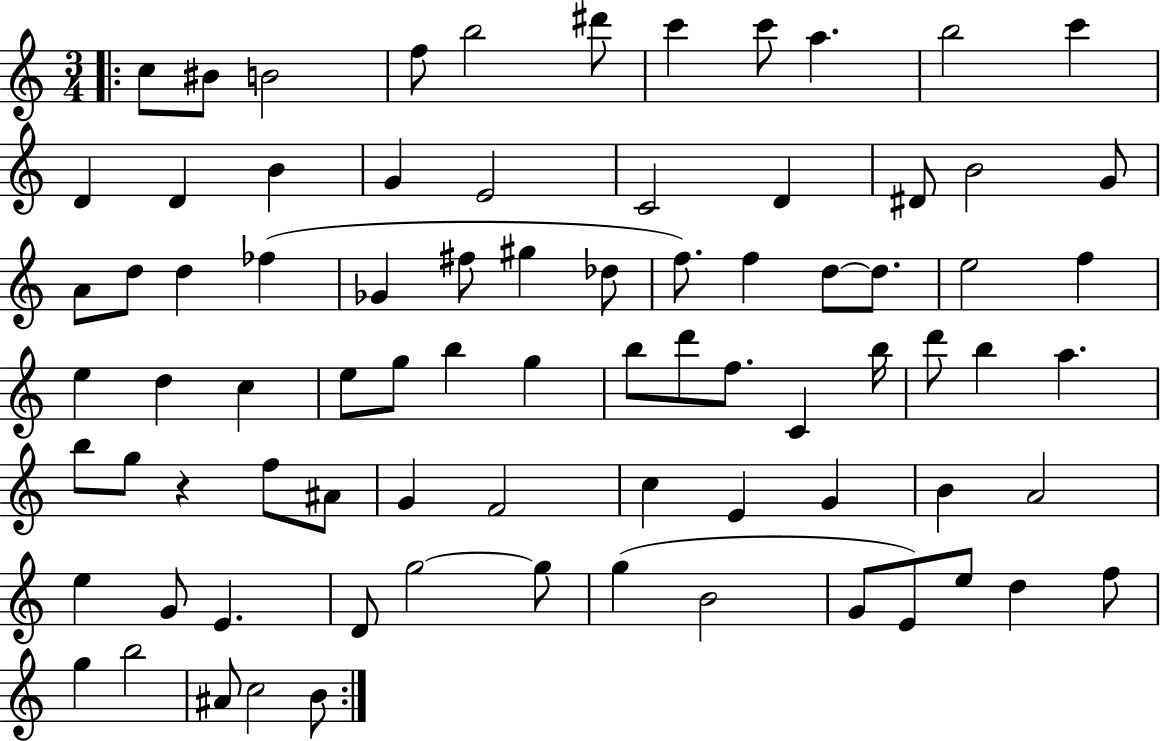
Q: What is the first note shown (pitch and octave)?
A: C5